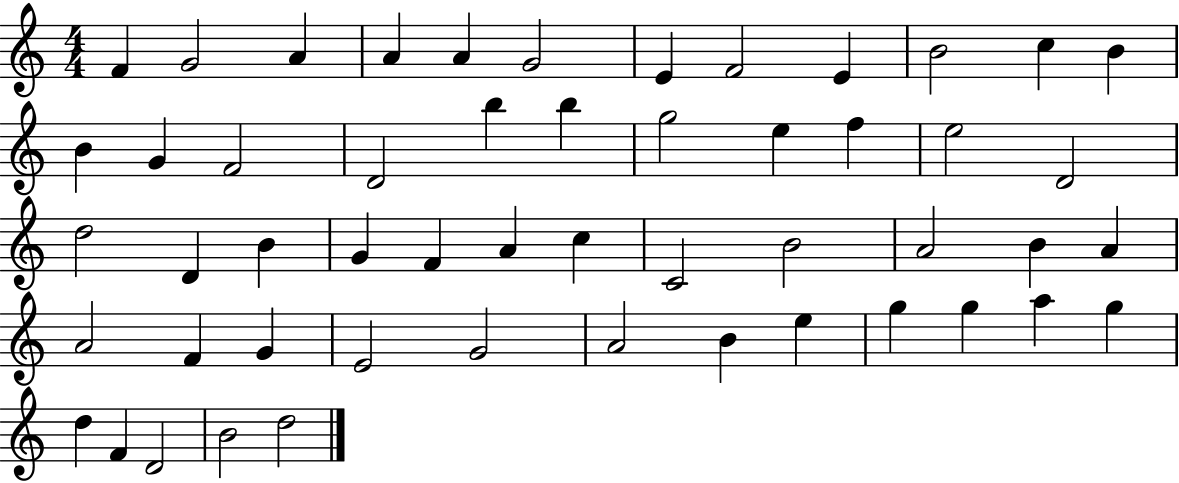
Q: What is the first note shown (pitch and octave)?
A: F4